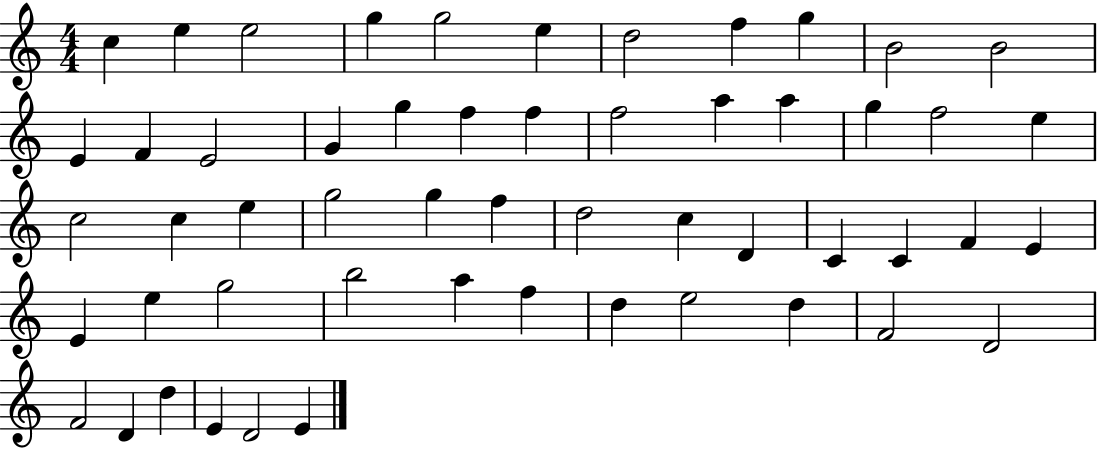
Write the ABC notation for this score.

X:1
T:
M:4/4
L:1/8
K:C
c2 e2 e4 | g2 g4 e2 | d4 f2 g2 | B4 B4 |
E2 F2 E4 | G2 g2 f2 f2 | f4 a2 a2 | g2 f4 e2 |
c4 c2 e2 | g4 g2 f2 | d4 c2 D2 | C2 C2 F2 E2 |
E2 e2 g4 | b4 a2 f2 | d2 e4 d2 | F4 D4 |
F4 D2 d2 | E2 D4 E2 |]